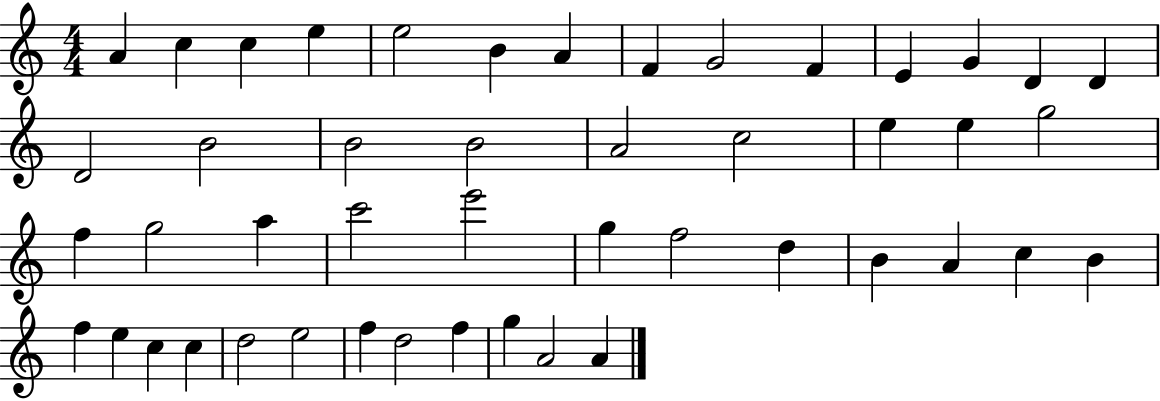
{
  \clef treble
  \numericTimeSignature
  \time 4/4
  \key c \major
  a'4 c''4 c''4 e''4 | e''2 b'4 a'4 | f'4 g'2 f'4 | e'4 g'4 d'4 d'4 | \break d'2 b'2 | b'2 b'2 | a'2 c''2 | e''4 e''4 g''2 | \break f''4 g''2 a''4 | c'''2 e'''2 | g''4 f''2 d''4 | b'4 a'4 c''4 b'4 | \break f''4 e''4 c''4 c''4 | d''2 e''2 | f''4 d''2 f''4 | g''4 a'2 a'4 | \break \bar "|."
}